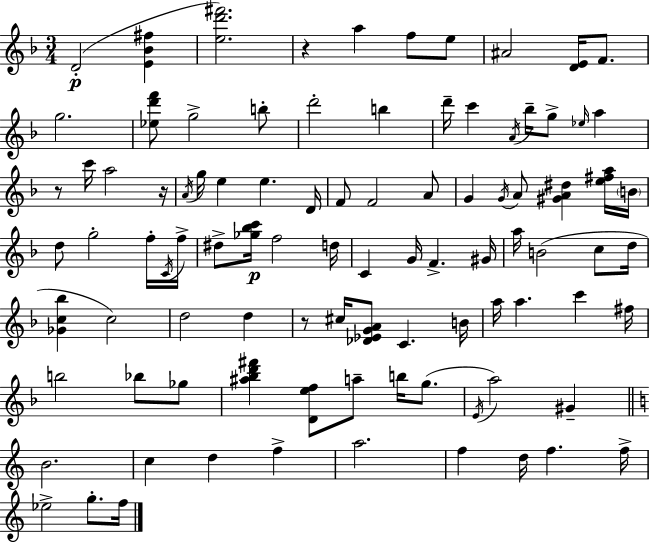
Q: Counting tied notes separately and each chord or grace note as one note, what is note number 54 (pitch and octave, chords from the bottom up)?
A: C5